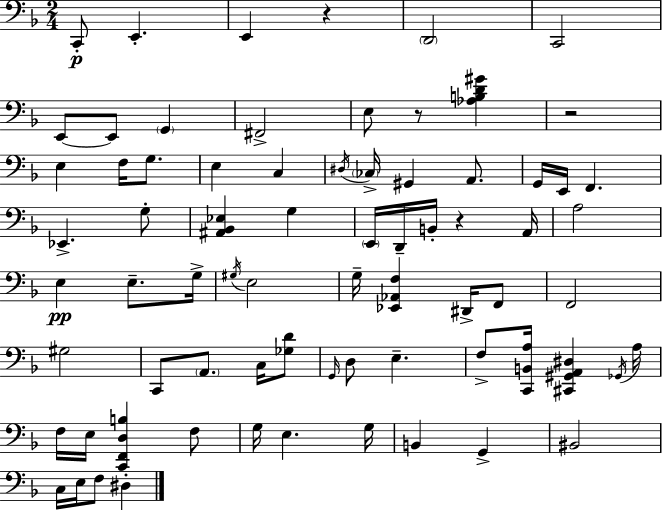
C2/e E2/q. E2/q R/q D2/h C2/h E2/e E2/e G2/q F#2/h E3/e R/e [Ab3,B3,D4,G#4]/q R/h E3/q F3/s G3/e. E3/q C3/q {D#3/s} Cb3/s G#2/q A2/e. G2/s E2/s F2/q. Eb2/q. G3/e [A#2,Bb2,Eb3]/q G3/q E2/s D2/s B2/s R/q A2/s A3/h E3/q E3/e. G3/s {G#3/s} E3/h G3/s [Eb2,Ab2,F3]/q D#2/s F2/e F2/h G#3/h C2/e A2/e. C3/s [Gb3,D4]/e {G2/s} D3/e E3/q. F3/e [C2,B2,A3]/s [C#2,G#2,A2,D#3]/q {Gb2/s} A3/s F3/s E3/s [C2,F2,D3,B3]/q F3/e G3/s E3/q. G3/s B2/q G2/q B#2/h C3/s E3/s F3/e D#3/q